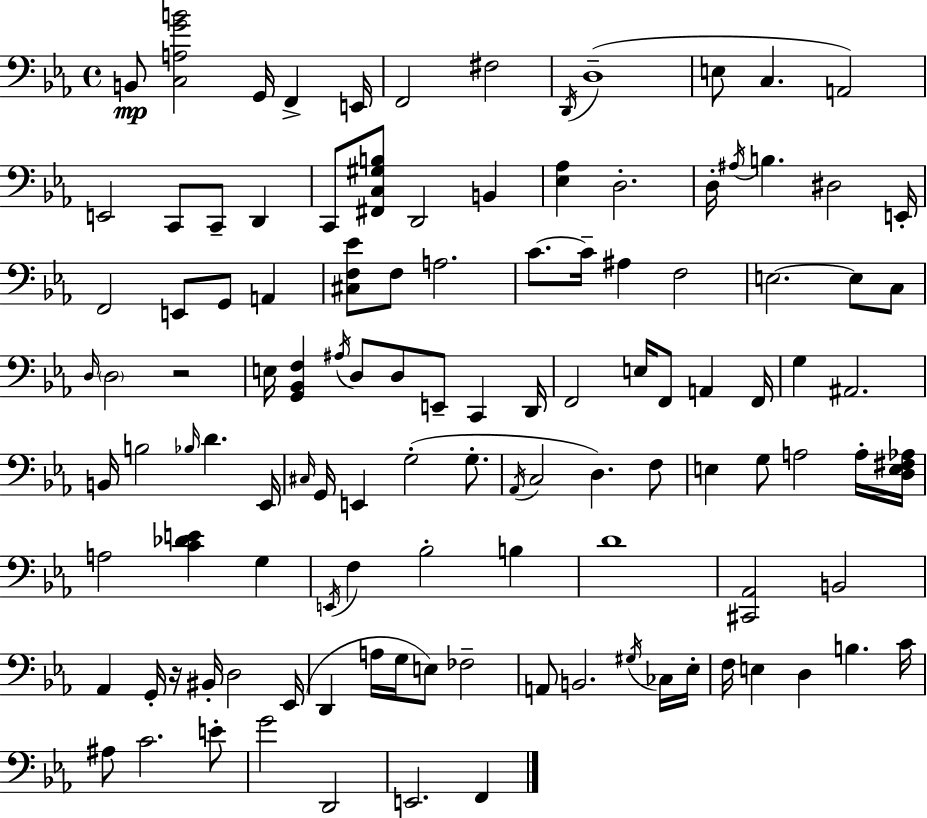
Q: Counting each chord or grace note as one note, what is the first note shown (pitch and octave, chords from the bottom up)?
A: B2